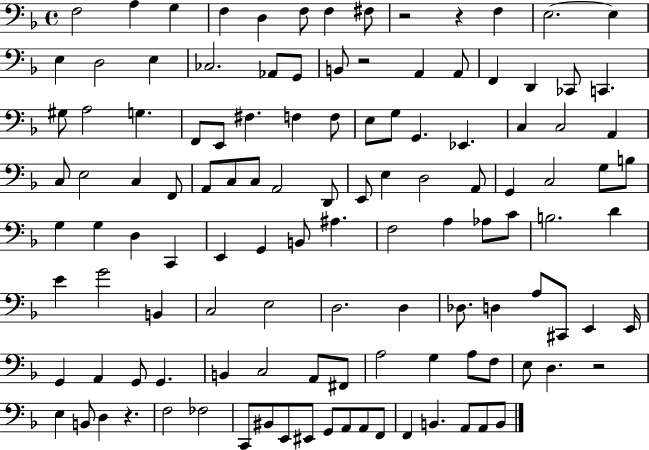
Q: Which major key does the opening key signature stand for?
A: F major